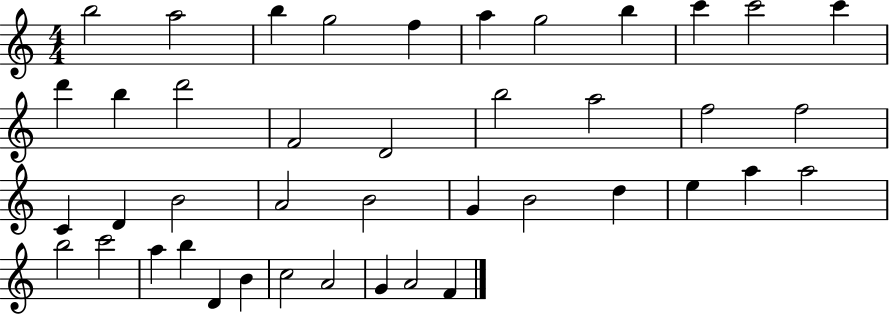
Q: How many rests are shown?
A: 0